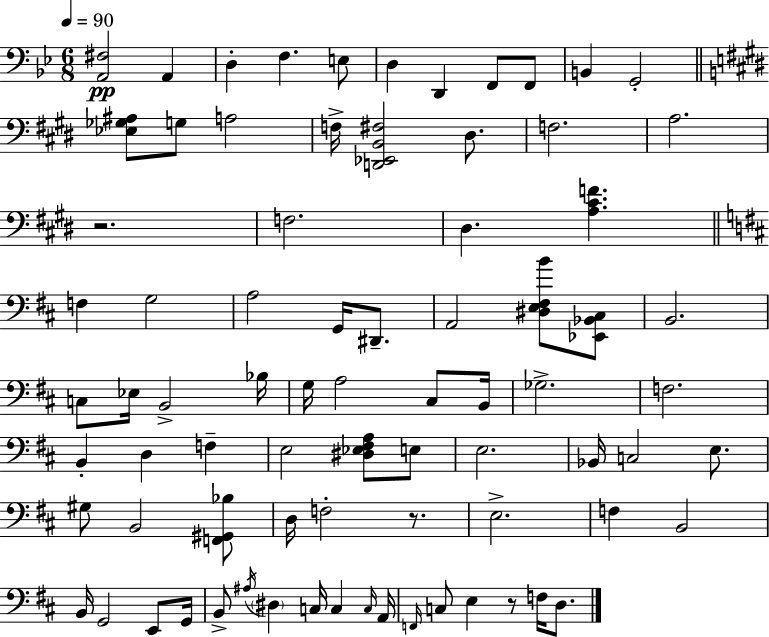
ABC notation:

X:1
T:
M:6/8
L:1/8
Q:1/4=90
K:Bb clef=bass
!pp![A,,^F,]4 A,,2 | .D,2 F,3 =E, | D,2 D,,2 F,, F,, | =B,,2 .G,,4 ||
K:E clef=bass
[_E,_G,^A,] =G, =A,4 | !accent!=F,/2 [=D,,_E,,B,,^F,]4 ^D,3/2 | =F,6 | A,6 |
z6 | =F,6 | D,3 [A,C=F]3 ||
K:D clef=bass
=F,2 G,4 | A,4 G,,/2 !tenuto!^D,,3/2 | A,,4 [^D,E,F,B] [_E,,_B,,C,] | B,,6 |
=C, _E,/2 !accent!B,,4 _B,/2 | G,/2 A,4 C, B,,/2 | !accent!_G,6 | =F,6 |
.B,,2 D,2 !tenuto!=F,2 | E,4 [^D,_E,F,A,] =E, | E,6 | _B,,/2 =C,4 E,3/2 |
^G, B,,4 [=F,,^G,,_B,] | D,/2 .=F,4 z3/2 | !accent!E,6 | =F,2 B,,4 |
B,,/2 G,,4 E,, G,,/2 | !accent!B,, {/^A,/2} ^D,2 =C,/2 =C,2 {=C,/2} =A,,/2 | {=F,,/2} =C, E,2 z =F,/2 D,3/2 |]